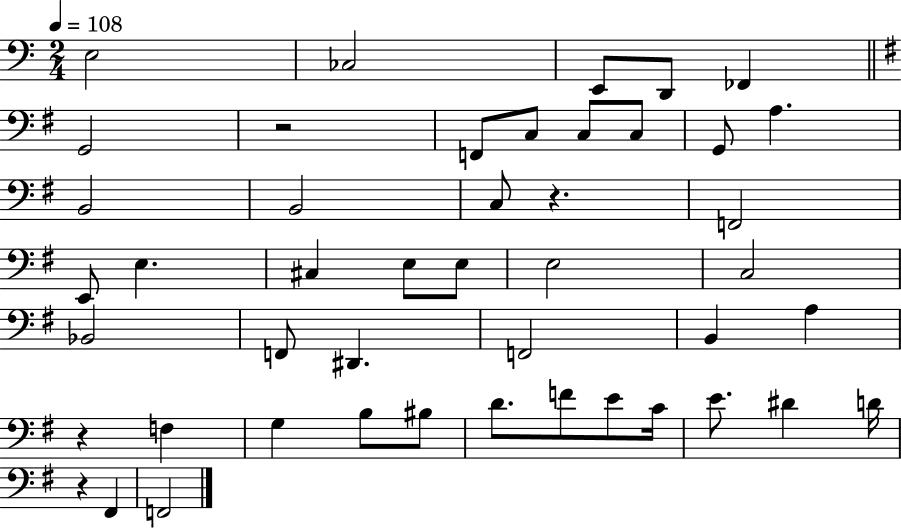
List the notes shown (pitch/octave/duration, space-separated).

E3/h Cb3/h E2/e D2/e Fb2/q G2/h R/h F2/e C3/e C3/e C3/e G2/e A3/q. B2/h B2/h C3/e R/q. F2/h E2/e E3/q. C#3/q E3/e E3/e E3/h C3/h Bb2/h F2/e D#2/q. F2/h B2/q A3/q R/q F3/q G3/q B3/e B#3/e D4/e. F4/e E4/e C4/s E4/e. D#4/q D4/s R/q F#2/q F2/h